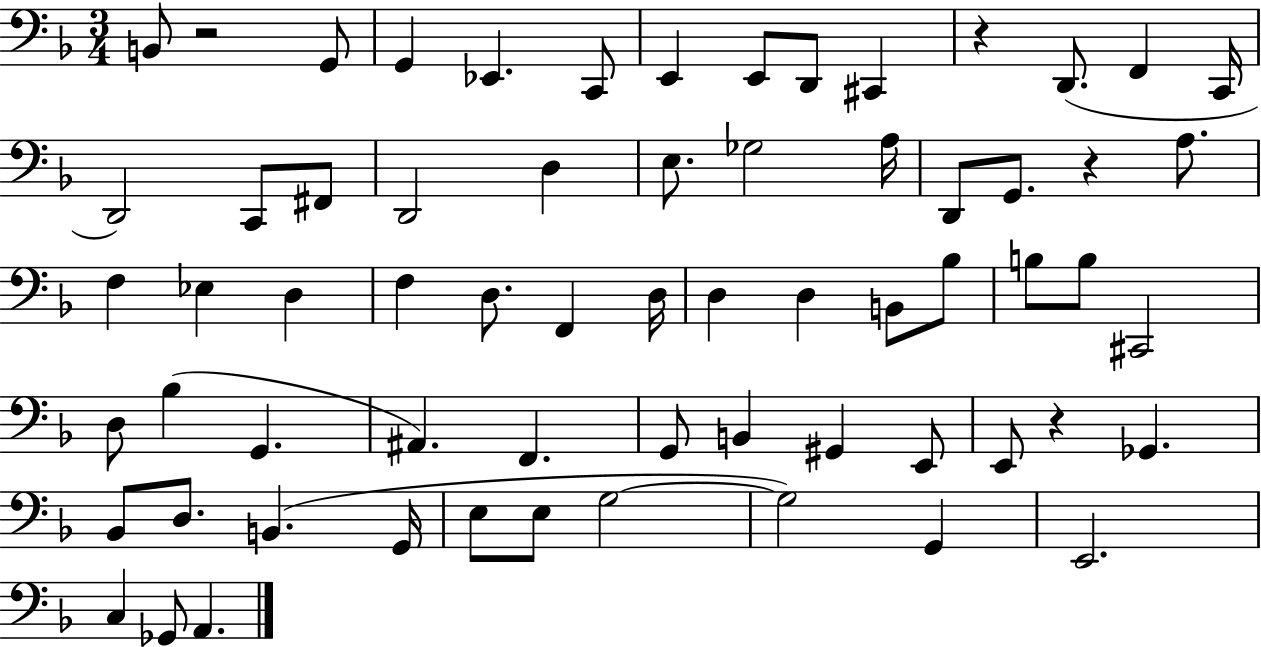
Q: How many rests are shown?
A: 4